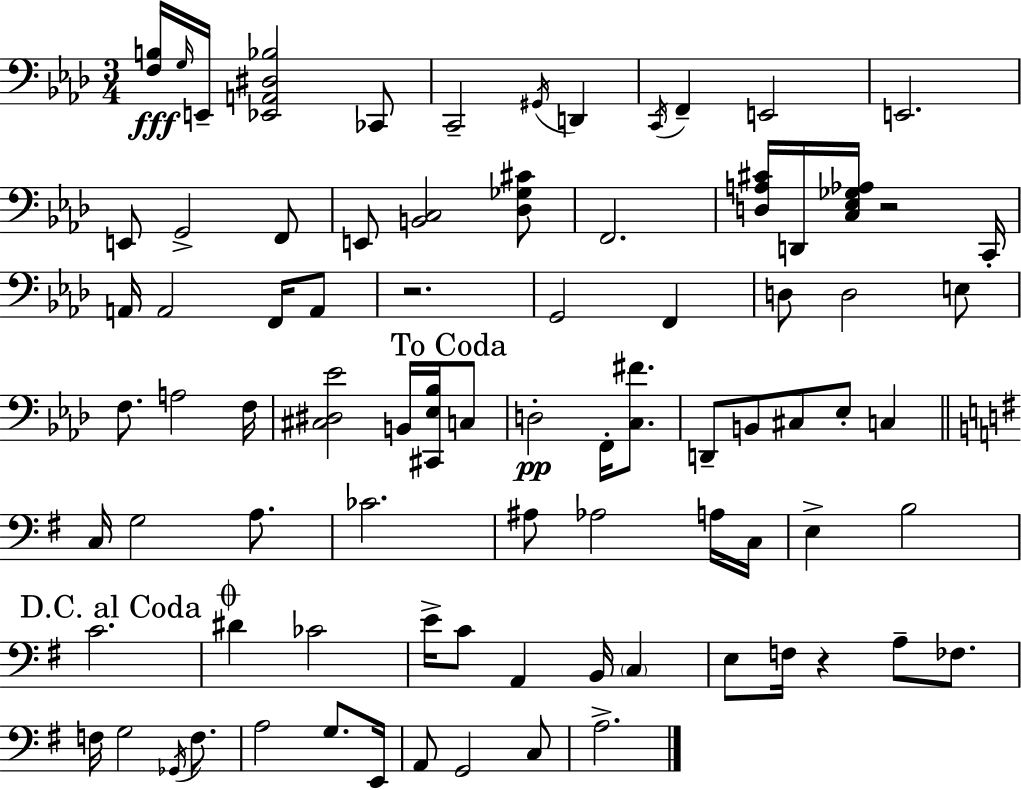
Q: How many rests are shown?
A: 3